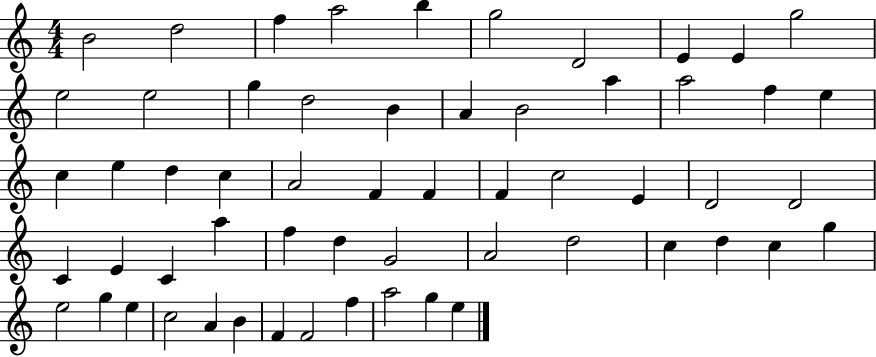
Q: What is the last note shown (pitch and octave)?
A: E5